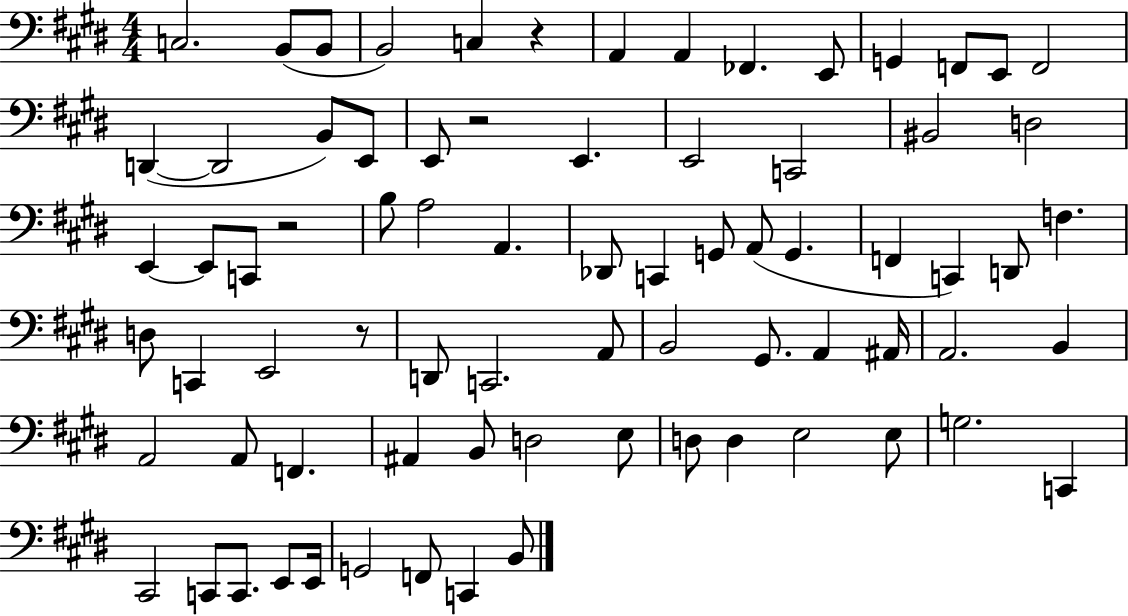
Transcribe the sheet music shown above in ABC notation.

X:1
T:
M:4/4
L:1/8
K:E clef=bass
=C,6 (B,, B,, | B,,4) =C,2 z2 | A,,2 A,,2 _F,,3 E,, | =G,,2 =F,, E,, =F,,4 |
(=D,,2- =D,,4 B,,) E,, | E,, z4 E,,3 | E,,4 =C,,4 | ^B,,4 =D,4 |
E,,2- E,, =C,, z4 | B, A,4 A,,3 | _D,, =C,,2 =G,, (A,, =G,,3 | =F,,2 =C,,2) =D,, =F,3 |
=D, =C,,2 E,,4 z | =D,, =C,,6 A,, | B,,4 G,,3/2 A,,2 ^A,,/2 | A,,6 B,,2 |
A,,4 A,, =F,,3 | ^A,,2 B,, =D,4 E, | =D, =D,2 E,4 E, | =G,6 =C,,2 |
C,,4 =C,, =C,,3/2 E,, E,,/2 | =G,,4 =F,, =C,,2 B,, |]